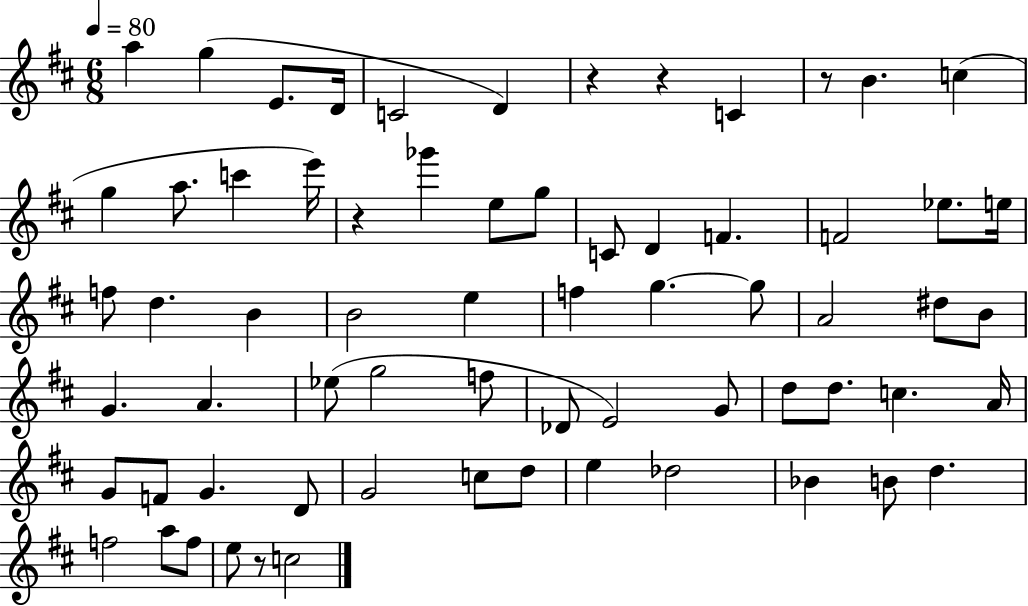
A5/q G5/q E4/e. D4/s C4/h D4/q R/q R/q C4/q R/e B4/q. C5/q G5/q A5/e. C6/q E6/s R/q Gb6/q E5/e G5/e C4/e D4/q F4/q. F4/h Eb5/e. E5/s F5/e D5/q. B4/q B4/h E5/q F5/q G5/q. G5/e A4/h D#5/e B4/e G4/q. A4/q. Eb5/e G5/h F5/e Db4/e E4/h G4/e D5/e D5/e. C5/q. A4/s G4/e F4/e G4/q. D4/e G4/h C5/e D5/e E5/q Db5/h Bb4/q B4/e D5/q. F5/h A5/e F5/e E5/e R/e C5/h